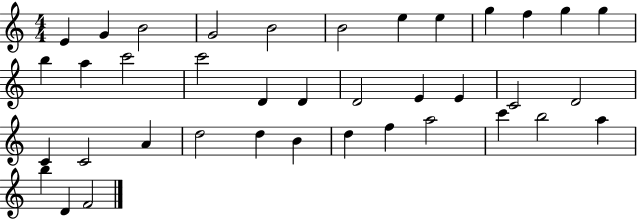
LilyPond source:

{
  \clef treble
  \numericTimeSignature
  \time 4/4
  \key c \major
  e'4 g'4 b'2 | g'2 b'2 | b'2 e''4 e''4 | g''4 f''4 g''4 g''4 | \break b''4 a''4 c'''2 | c'''2 d'4 d'4 | d'2 e'4 e'4 | c'2 d'2 | \break c'4 c'2 a'4 | d''2 d''4 b'4 | d''4 f''4 a''2 | c'''4 b''2 a''4 | \break b''4 d'4 f'2 | \bar "|."
}